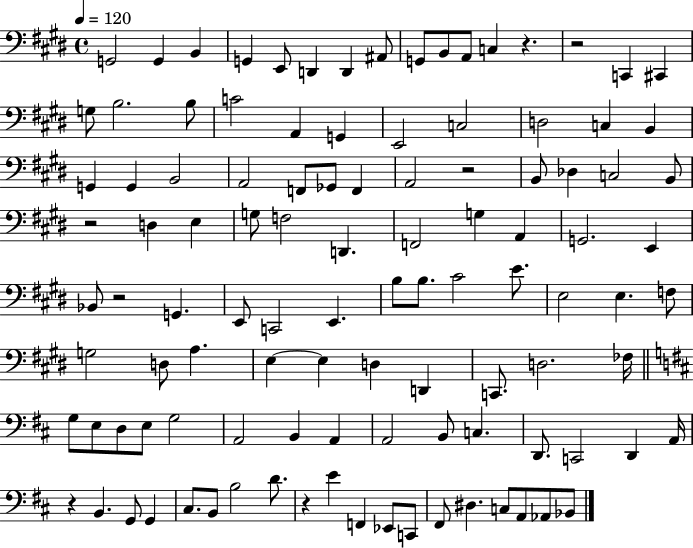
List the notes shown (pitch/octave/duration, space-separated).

G2/h G2/q B2/q G2/q E2/e D2/q D2/q A#2/e G2/e B2/e A2/e C3/q R/q. R/h C2/q C#2/q G3/e B3/h. B3/e C4/h A2/q G2/q E2/h C3/h D3/h C3/q B2/q G2/q G2/q B2/h A2/h F2/e Gb2/e F2/q A2/h R/h B2/e Db3/q C3/h B2/e R/h D3/q E3/q G3/e F3/h D2/q. F2/h G3/q A2/q G2/h. E2/q Bb2/e R/h G2/q. E2/e C2/h E2/q. B3/e B3/e. C#4/h E4/e. E3/h E3/q. F3/e G3/h D3/e A3/q. E3/q E3/q D3/q D2/q C2/e. D3/h. Fb3/s G3/e E3/e D3/e E3/e G3/h A2/h B2/q A2/q A2/h B2/e C3/q. D2/e. C2/h D2/q A2/s R/q B2/q. G2/e G2/q C#3/e. B2/e B3/h D4/e. R/q E4/q F2/q Eb2/e C2/e F#2/e D#3/q. C3/e A2/e Ab2/e Bb2/e